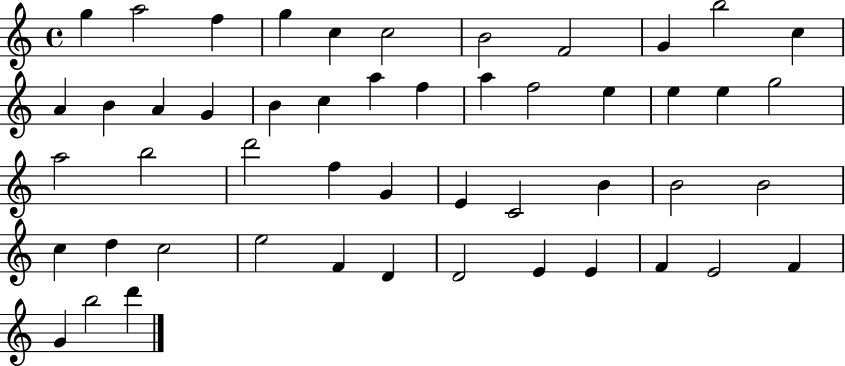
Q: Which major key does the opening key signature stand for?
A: C major